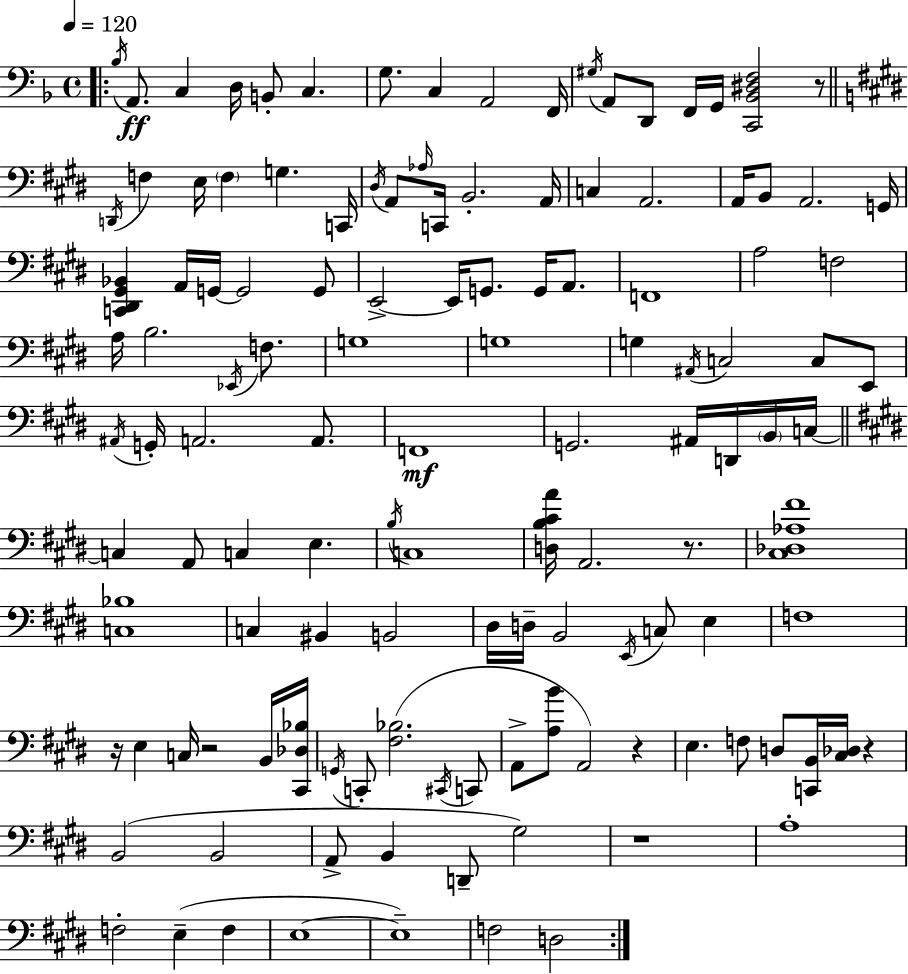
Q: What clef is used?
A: bass